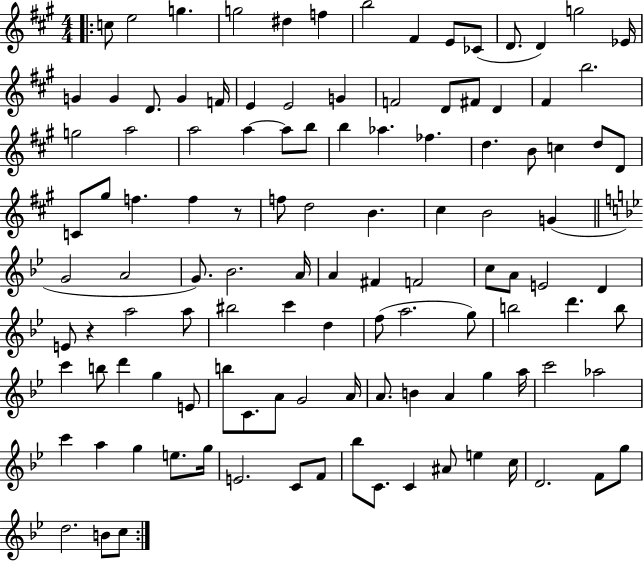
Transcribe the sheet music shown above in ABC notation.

X:1
T:
M:4/4
L:1/8
K:A
|: =c e4 =g3 | =g4 ^d2 =f2 | b4 F2 E (_C | D3/2 D2) =g4 _E/2 |
=G2 =G2 D3/2 =G2 =F/2 | E2 E4 =G2 | =F4 D ^F D2 | F2 b6 |
=g4 a4 | a4 a2- a b | b2 _a3 _f3 | d3 B =c2 d D |
=C g =f3 =f2 z | =f d4 B3 | c2 B4 (=G2 ||
K:Gm
G4 A4 | G3/2) B6 A/2 | A2 ^F2 =F4 | c A =E4 D2 |
=E z2 a4 a | ^b4 c'2 d2 | (f a6 g) | =b4 d'3 =b |
c'2 =b d'2 g2 =E | =b C3/2 A G4 A/2 | A3/2 =B2 A2 g2 a/2 | c'4 _a4 |
c'2 a2 g2 =e3/2 g/2 | =E6 C F | b C3/2 C2 ^A =e2 c/2 | D6 F g |
d6 =B c :|